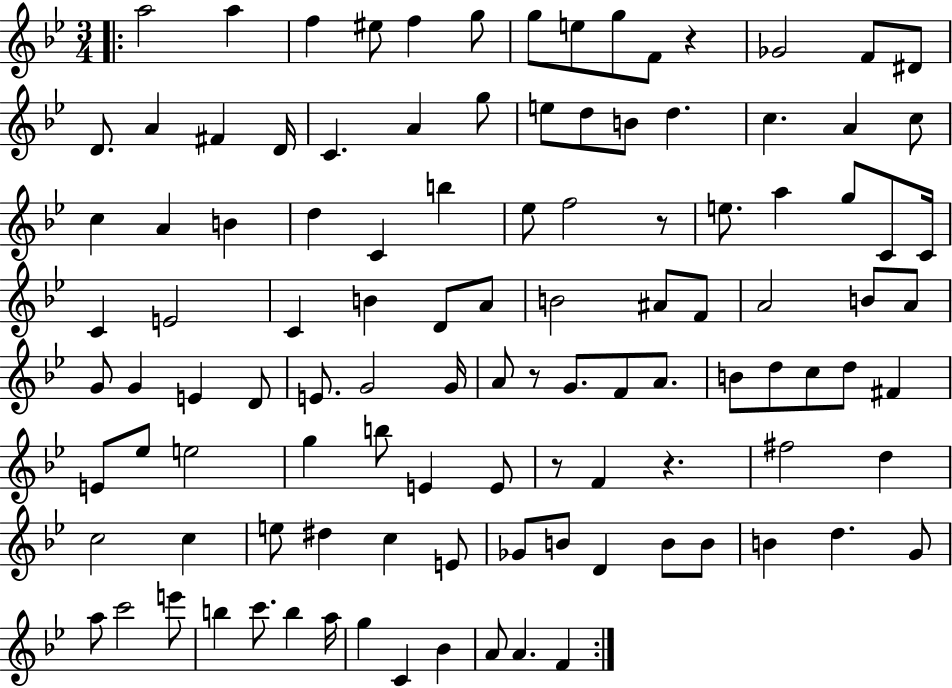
{
  \clef treble
  \numericTimeSignature
  \time 3/4
  \key bes \major
  \repeat volta 2 { \bar ".|:" a''2 a''4 | f''4 eis''8 f''4 g''8 | g''8 e''8 g''8 f'8 r4 | ges'2 f'8 dis'8 | \break d'8. a'4 fis'4 d'16 | c'4. a'4 g''8 | e''8 d''8 b'8 d''4. | c''4. a'4 c''8 | \break c''4 a'4 b'4 | d''4 c'4 b''4 | ees''8 f''2 r8 | e''8. a''4 g''8 c'8 c'16 | \break c'4 e'2 | c'4 b'4 d'8 a'8 | b'2 ais'8 f'8 | a'2 b'8 a'8 | \break g'8 g'4 e'4 d'8 | e'8. g'2 g'16 | a'8 r8 g'8. f'8 a'8. | b'8 d''8 c''8 d''8 fis'4 | \break e'8 ees''8 e''2 | g''4 b''8 e'4 e'8 | r8 f'4 r4. | fis''2 d''4 | \break c''2 c''4 | e''8 dis''4 c''4 e'8 | ges'8 b'8 d'4 b'8 b'8 | b'4 d''4. g'8 | \break a''8 c'''2 e'''8 | b''4 c'''8. b''4 a''16 | g''4 c'4 bes'4 | a'8 a'4. f'4 | \break }
}